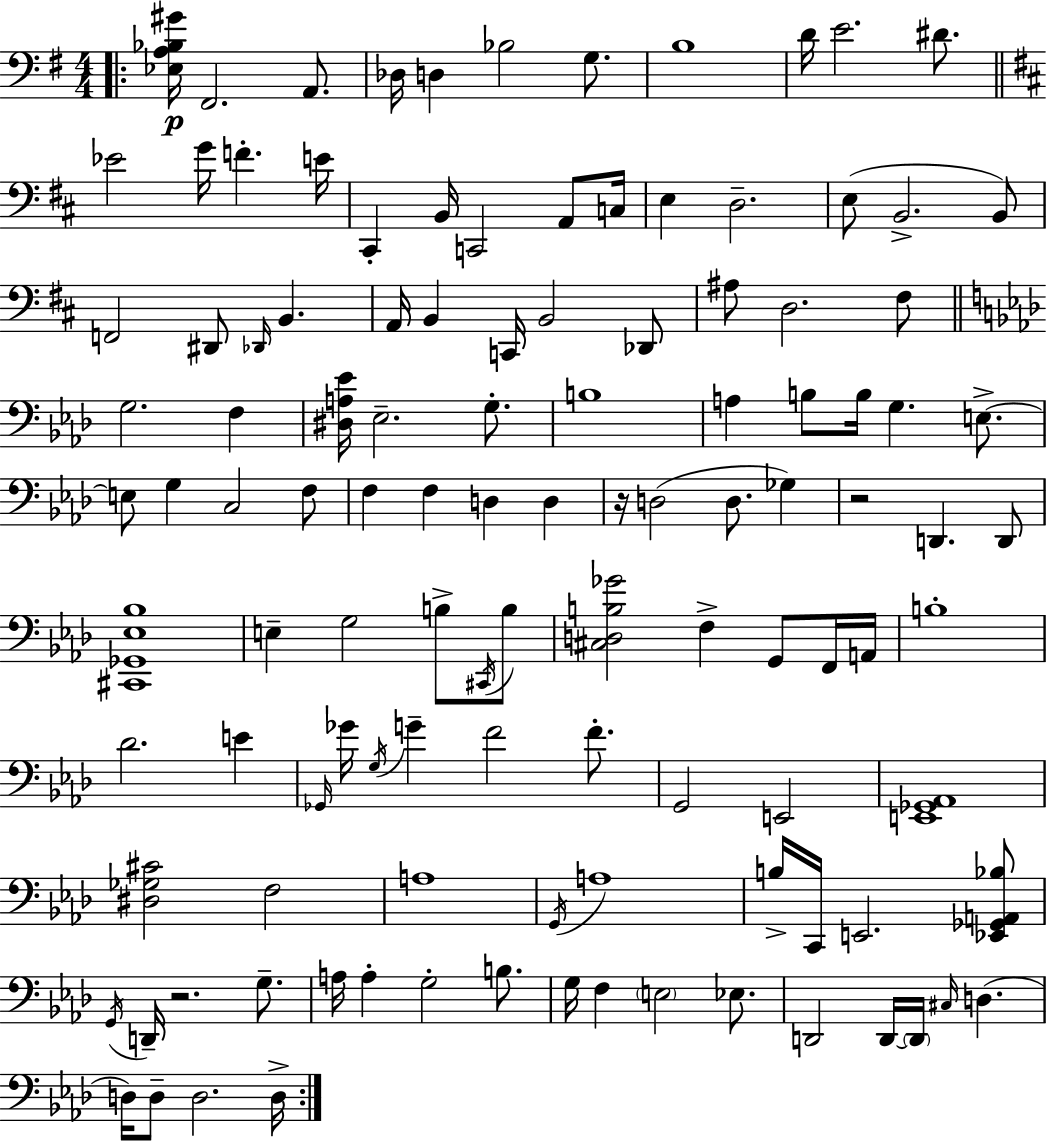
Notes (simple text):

[Eb3,A3,Bb3,G#4]/s F#2/h. A2/e. Db3/s D3/q Bb3/h G3/e. B3/w D4/s E4/h. D#4/e. Eb4/h G4/s F4/q. E4/s C#2/q B2/s C2/h A2/e C3/s E3/q D3/h. E3/e B2/h. B2/e F2/h D#2/e {Db2/s} B2/q. A2/s B2/q C2/s B2/h Db2/e A#3/e D3/h. F#3/e G3/h. F3/q [D#3,A3,Eb4]/s Eb3/h. G3/e. B3/w A3/q B3/e B3/s G3/q. E3/e. E3/e G3/q C3/h F3/e F3/q F3/q D3/q D3/q R/s D3/h D3/e. Gb3/q R/h D2/q. D2/e [C#2,Gb2,Eb3,Bb3]/w E3/q G3/h B3/e {C#2/s} B3/e [C#3,D3,B3,Gb4]/h F3/q G2/e F2/s A2/s B3/w Db4/h. E4/q {Gb2/s} Gb4/s {G3/s} G4/q F4/h F4/e. G2/h E2/h [E2,Gb2,Ab2]/w [D#3,Gb3,C#4]/h F3/h A3/w {G2/s} A3/w B3/s C2/s E2/h. [Eb2,Gb2,A2,Bb3]/e {G2/s} D2/s R/h. G3/e. A3/s A3/q G3/h B3/e. G3/s F3/q E3/h Eb3/e. D2/h D2/s D2/s {C#3/s} D3/q. D3/s D3/e D3/h. D3/s